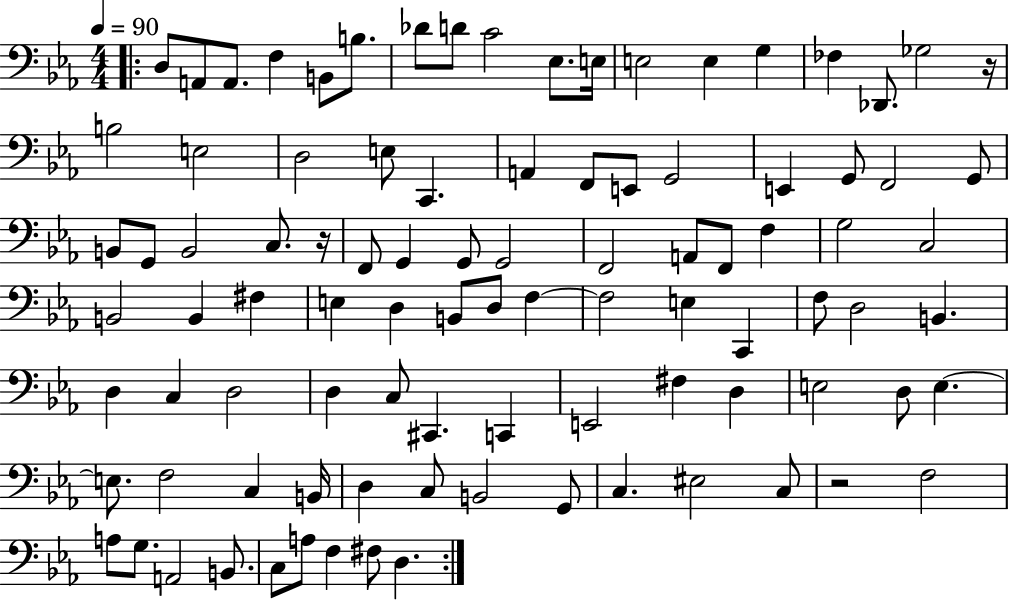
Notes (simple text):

D3/e A2/e A2/e. F3/q B2/e B3/e. Db4/e D4/e C4/h Eb3/e. E3/s E3/h E3/q G3/q Fb3/q Db2/e. Gb3/h R/s B3/h E3/h D3/h E3/e C2/q. A2/q F2/e E2/e G2/h E2/q G2/e F2/h G2/e B2/e G2/e B2/h C3/e. R/s F2/e G2/q G2/e G2/h F2/h A2/e F2/e F3/q G3/h C3/h B2/h B2/q F#3/q E3/q D3/q B2/e D3/e F3/q F3/h E3/q C2/q F3/e D3/h B2/q. D3/q C3/q D3/h D3/q C3/e C#2/q. C2/q E2/h F#3/q D3/q E3/h D3/e E3/q. E3/e. F3/h C3/q B2/s D3/q C3/e B2/h G2/e C3/q. E#3/h C3/e R/h F3/h A3/e G3/e. A2/h B2/e. C3/e A3/e F3/q F#3/e D3/q.